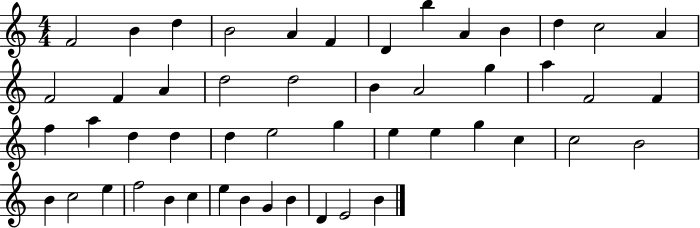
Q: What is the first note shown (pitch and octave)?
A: F4